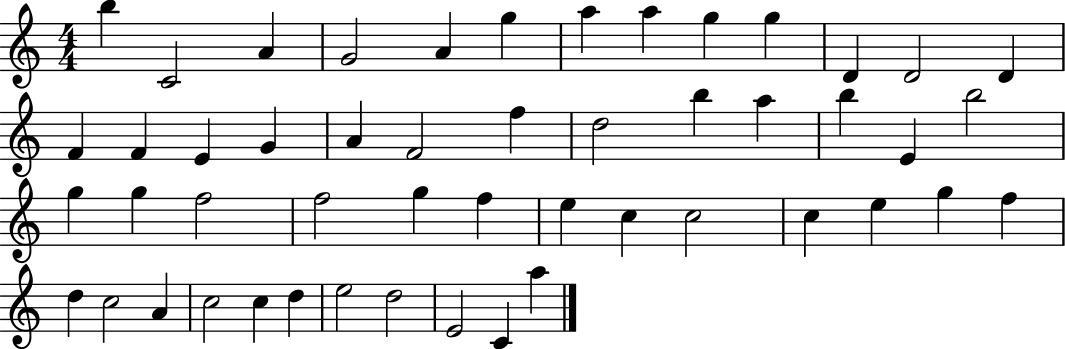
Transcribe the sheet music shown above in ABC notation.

X:1
T:
M:4/4
L:1/8
K:C
b2 C4 A2 | G4 A2 g2 | a2 a2 g2 g2 | D2 D4 D2 |
F2 F2 E2 G2 | A2 F4 f2 | d4 b2 a2 | b2 E2 b4 |
g2 g2 f4 | f4 g2 f2 | e2 c2 c4 | c2 e2 g2 f2 |
d2 c4 A2 | c4 c2 d2 | e4 d4 | E4 C2 a2 |]